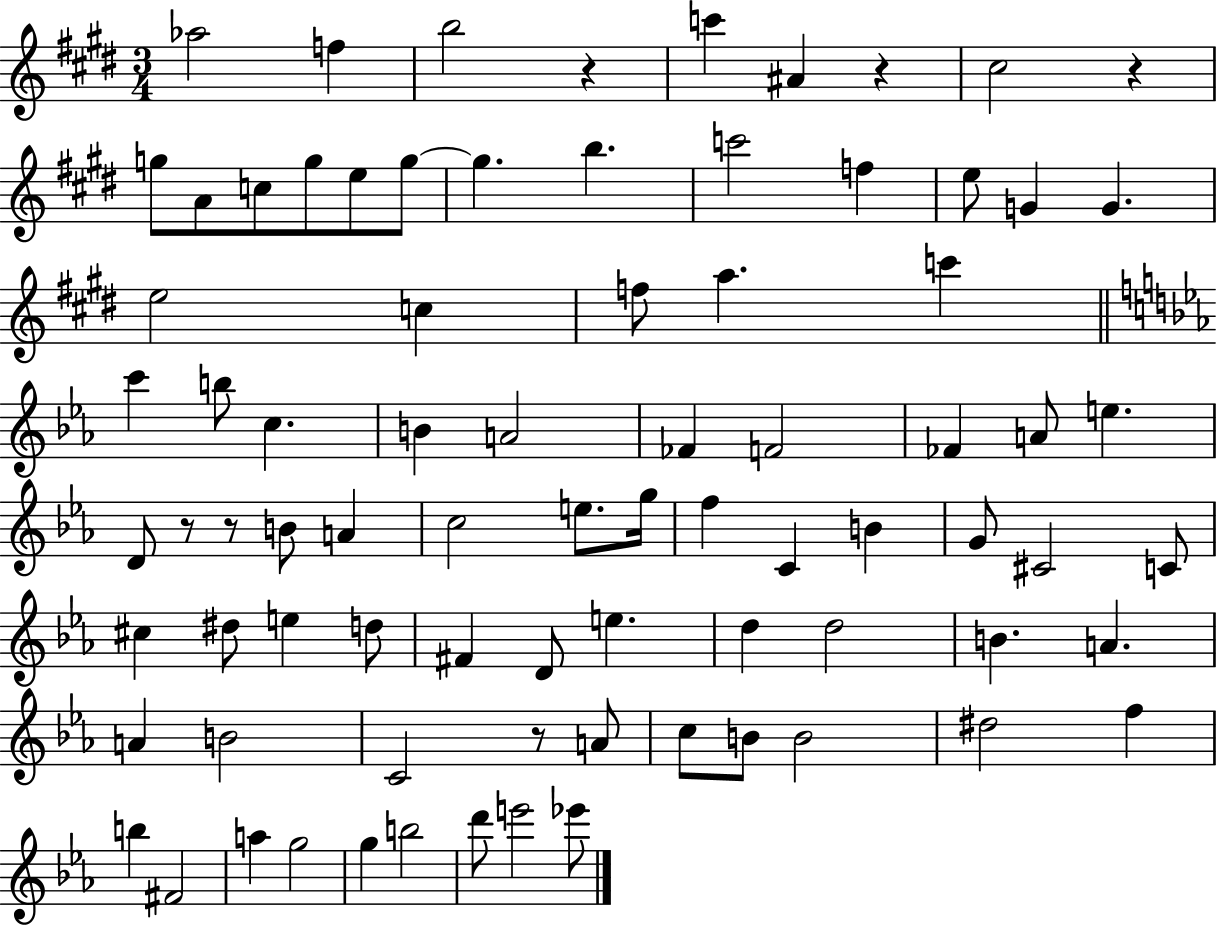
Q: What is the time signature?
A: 3/4